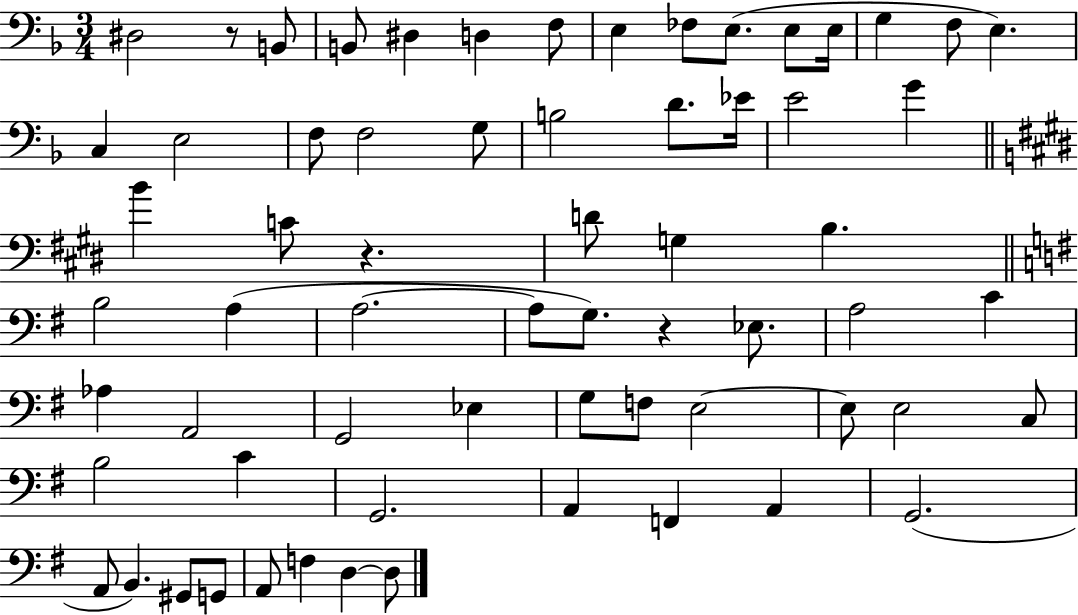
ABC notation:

X:1
T:
M:3/4
L:1/8
K:F clef=bass
^D,4 z =B,, | =B,, ^D,2 =D,2 F, | E,2 _F, (E,3/2 E, E,/2 | G,2 F, E,3) |
C,2 E,4 | F, F,4 G, | =B,4 D3/2 _E/2 | E4 G2 ||
K:E clef=bass
B2 =C z3 | =D =G,2 B,3 ||
K:G clef=bass
B,4 (A,2 | A,6- | A, G,3/2) z2 _E,3/2 | A,4 C2 |
_A,2 =A,,4 | G,,4 _E,2 | G, =F, E,4- | E, E,4 C, |
B,4 C2 | G,,6 | A,,2 =F,,2 A,,2 | (G,,6 |
A,, B,,3) ^G,, =G,, | A,, =F,2 D,2- D, |]